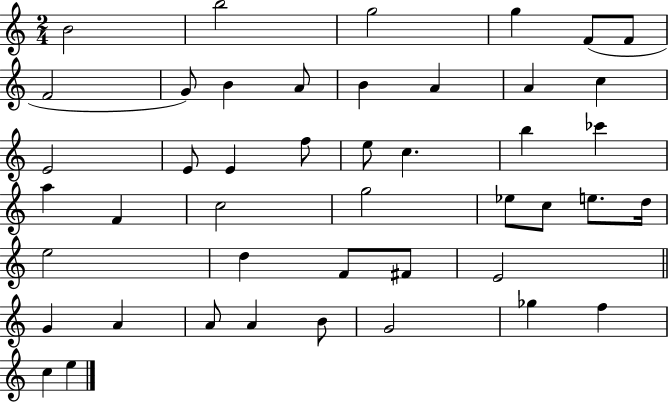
X:1
T:
M:2/4
L:1/8
K:C
B4 | b4 | g4 | g2 (F F |
F4 | G) B2 A | B2 A2 | A2 c2 |
E4 | E E2 f | e c3 | b2 _c'2 |
a2 F2 | c4 | g4 | _e c =e3/2 d/2 |
e4 | d2 F ^F | E4 ||
K:C
G2 A2 | A A2 B | G4 | _g2 f2 |
c2 e2 |]